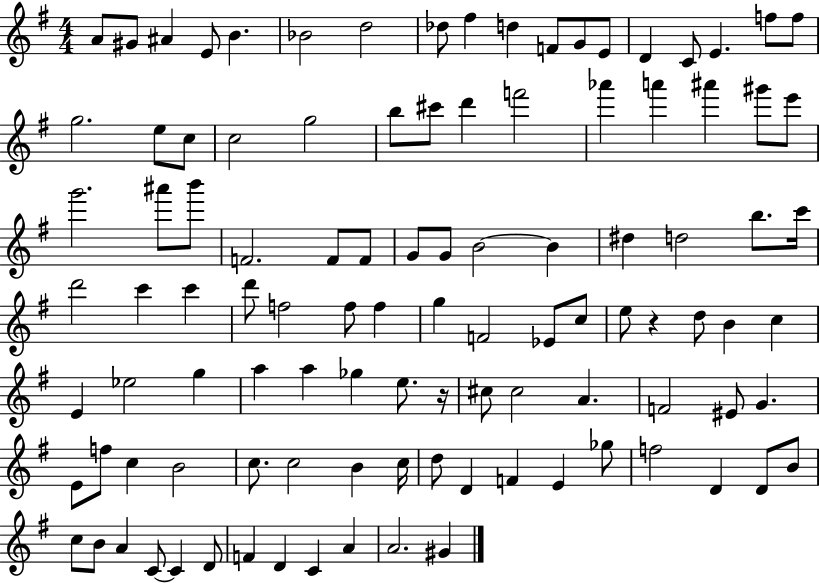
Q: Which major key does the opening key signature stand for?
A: G major